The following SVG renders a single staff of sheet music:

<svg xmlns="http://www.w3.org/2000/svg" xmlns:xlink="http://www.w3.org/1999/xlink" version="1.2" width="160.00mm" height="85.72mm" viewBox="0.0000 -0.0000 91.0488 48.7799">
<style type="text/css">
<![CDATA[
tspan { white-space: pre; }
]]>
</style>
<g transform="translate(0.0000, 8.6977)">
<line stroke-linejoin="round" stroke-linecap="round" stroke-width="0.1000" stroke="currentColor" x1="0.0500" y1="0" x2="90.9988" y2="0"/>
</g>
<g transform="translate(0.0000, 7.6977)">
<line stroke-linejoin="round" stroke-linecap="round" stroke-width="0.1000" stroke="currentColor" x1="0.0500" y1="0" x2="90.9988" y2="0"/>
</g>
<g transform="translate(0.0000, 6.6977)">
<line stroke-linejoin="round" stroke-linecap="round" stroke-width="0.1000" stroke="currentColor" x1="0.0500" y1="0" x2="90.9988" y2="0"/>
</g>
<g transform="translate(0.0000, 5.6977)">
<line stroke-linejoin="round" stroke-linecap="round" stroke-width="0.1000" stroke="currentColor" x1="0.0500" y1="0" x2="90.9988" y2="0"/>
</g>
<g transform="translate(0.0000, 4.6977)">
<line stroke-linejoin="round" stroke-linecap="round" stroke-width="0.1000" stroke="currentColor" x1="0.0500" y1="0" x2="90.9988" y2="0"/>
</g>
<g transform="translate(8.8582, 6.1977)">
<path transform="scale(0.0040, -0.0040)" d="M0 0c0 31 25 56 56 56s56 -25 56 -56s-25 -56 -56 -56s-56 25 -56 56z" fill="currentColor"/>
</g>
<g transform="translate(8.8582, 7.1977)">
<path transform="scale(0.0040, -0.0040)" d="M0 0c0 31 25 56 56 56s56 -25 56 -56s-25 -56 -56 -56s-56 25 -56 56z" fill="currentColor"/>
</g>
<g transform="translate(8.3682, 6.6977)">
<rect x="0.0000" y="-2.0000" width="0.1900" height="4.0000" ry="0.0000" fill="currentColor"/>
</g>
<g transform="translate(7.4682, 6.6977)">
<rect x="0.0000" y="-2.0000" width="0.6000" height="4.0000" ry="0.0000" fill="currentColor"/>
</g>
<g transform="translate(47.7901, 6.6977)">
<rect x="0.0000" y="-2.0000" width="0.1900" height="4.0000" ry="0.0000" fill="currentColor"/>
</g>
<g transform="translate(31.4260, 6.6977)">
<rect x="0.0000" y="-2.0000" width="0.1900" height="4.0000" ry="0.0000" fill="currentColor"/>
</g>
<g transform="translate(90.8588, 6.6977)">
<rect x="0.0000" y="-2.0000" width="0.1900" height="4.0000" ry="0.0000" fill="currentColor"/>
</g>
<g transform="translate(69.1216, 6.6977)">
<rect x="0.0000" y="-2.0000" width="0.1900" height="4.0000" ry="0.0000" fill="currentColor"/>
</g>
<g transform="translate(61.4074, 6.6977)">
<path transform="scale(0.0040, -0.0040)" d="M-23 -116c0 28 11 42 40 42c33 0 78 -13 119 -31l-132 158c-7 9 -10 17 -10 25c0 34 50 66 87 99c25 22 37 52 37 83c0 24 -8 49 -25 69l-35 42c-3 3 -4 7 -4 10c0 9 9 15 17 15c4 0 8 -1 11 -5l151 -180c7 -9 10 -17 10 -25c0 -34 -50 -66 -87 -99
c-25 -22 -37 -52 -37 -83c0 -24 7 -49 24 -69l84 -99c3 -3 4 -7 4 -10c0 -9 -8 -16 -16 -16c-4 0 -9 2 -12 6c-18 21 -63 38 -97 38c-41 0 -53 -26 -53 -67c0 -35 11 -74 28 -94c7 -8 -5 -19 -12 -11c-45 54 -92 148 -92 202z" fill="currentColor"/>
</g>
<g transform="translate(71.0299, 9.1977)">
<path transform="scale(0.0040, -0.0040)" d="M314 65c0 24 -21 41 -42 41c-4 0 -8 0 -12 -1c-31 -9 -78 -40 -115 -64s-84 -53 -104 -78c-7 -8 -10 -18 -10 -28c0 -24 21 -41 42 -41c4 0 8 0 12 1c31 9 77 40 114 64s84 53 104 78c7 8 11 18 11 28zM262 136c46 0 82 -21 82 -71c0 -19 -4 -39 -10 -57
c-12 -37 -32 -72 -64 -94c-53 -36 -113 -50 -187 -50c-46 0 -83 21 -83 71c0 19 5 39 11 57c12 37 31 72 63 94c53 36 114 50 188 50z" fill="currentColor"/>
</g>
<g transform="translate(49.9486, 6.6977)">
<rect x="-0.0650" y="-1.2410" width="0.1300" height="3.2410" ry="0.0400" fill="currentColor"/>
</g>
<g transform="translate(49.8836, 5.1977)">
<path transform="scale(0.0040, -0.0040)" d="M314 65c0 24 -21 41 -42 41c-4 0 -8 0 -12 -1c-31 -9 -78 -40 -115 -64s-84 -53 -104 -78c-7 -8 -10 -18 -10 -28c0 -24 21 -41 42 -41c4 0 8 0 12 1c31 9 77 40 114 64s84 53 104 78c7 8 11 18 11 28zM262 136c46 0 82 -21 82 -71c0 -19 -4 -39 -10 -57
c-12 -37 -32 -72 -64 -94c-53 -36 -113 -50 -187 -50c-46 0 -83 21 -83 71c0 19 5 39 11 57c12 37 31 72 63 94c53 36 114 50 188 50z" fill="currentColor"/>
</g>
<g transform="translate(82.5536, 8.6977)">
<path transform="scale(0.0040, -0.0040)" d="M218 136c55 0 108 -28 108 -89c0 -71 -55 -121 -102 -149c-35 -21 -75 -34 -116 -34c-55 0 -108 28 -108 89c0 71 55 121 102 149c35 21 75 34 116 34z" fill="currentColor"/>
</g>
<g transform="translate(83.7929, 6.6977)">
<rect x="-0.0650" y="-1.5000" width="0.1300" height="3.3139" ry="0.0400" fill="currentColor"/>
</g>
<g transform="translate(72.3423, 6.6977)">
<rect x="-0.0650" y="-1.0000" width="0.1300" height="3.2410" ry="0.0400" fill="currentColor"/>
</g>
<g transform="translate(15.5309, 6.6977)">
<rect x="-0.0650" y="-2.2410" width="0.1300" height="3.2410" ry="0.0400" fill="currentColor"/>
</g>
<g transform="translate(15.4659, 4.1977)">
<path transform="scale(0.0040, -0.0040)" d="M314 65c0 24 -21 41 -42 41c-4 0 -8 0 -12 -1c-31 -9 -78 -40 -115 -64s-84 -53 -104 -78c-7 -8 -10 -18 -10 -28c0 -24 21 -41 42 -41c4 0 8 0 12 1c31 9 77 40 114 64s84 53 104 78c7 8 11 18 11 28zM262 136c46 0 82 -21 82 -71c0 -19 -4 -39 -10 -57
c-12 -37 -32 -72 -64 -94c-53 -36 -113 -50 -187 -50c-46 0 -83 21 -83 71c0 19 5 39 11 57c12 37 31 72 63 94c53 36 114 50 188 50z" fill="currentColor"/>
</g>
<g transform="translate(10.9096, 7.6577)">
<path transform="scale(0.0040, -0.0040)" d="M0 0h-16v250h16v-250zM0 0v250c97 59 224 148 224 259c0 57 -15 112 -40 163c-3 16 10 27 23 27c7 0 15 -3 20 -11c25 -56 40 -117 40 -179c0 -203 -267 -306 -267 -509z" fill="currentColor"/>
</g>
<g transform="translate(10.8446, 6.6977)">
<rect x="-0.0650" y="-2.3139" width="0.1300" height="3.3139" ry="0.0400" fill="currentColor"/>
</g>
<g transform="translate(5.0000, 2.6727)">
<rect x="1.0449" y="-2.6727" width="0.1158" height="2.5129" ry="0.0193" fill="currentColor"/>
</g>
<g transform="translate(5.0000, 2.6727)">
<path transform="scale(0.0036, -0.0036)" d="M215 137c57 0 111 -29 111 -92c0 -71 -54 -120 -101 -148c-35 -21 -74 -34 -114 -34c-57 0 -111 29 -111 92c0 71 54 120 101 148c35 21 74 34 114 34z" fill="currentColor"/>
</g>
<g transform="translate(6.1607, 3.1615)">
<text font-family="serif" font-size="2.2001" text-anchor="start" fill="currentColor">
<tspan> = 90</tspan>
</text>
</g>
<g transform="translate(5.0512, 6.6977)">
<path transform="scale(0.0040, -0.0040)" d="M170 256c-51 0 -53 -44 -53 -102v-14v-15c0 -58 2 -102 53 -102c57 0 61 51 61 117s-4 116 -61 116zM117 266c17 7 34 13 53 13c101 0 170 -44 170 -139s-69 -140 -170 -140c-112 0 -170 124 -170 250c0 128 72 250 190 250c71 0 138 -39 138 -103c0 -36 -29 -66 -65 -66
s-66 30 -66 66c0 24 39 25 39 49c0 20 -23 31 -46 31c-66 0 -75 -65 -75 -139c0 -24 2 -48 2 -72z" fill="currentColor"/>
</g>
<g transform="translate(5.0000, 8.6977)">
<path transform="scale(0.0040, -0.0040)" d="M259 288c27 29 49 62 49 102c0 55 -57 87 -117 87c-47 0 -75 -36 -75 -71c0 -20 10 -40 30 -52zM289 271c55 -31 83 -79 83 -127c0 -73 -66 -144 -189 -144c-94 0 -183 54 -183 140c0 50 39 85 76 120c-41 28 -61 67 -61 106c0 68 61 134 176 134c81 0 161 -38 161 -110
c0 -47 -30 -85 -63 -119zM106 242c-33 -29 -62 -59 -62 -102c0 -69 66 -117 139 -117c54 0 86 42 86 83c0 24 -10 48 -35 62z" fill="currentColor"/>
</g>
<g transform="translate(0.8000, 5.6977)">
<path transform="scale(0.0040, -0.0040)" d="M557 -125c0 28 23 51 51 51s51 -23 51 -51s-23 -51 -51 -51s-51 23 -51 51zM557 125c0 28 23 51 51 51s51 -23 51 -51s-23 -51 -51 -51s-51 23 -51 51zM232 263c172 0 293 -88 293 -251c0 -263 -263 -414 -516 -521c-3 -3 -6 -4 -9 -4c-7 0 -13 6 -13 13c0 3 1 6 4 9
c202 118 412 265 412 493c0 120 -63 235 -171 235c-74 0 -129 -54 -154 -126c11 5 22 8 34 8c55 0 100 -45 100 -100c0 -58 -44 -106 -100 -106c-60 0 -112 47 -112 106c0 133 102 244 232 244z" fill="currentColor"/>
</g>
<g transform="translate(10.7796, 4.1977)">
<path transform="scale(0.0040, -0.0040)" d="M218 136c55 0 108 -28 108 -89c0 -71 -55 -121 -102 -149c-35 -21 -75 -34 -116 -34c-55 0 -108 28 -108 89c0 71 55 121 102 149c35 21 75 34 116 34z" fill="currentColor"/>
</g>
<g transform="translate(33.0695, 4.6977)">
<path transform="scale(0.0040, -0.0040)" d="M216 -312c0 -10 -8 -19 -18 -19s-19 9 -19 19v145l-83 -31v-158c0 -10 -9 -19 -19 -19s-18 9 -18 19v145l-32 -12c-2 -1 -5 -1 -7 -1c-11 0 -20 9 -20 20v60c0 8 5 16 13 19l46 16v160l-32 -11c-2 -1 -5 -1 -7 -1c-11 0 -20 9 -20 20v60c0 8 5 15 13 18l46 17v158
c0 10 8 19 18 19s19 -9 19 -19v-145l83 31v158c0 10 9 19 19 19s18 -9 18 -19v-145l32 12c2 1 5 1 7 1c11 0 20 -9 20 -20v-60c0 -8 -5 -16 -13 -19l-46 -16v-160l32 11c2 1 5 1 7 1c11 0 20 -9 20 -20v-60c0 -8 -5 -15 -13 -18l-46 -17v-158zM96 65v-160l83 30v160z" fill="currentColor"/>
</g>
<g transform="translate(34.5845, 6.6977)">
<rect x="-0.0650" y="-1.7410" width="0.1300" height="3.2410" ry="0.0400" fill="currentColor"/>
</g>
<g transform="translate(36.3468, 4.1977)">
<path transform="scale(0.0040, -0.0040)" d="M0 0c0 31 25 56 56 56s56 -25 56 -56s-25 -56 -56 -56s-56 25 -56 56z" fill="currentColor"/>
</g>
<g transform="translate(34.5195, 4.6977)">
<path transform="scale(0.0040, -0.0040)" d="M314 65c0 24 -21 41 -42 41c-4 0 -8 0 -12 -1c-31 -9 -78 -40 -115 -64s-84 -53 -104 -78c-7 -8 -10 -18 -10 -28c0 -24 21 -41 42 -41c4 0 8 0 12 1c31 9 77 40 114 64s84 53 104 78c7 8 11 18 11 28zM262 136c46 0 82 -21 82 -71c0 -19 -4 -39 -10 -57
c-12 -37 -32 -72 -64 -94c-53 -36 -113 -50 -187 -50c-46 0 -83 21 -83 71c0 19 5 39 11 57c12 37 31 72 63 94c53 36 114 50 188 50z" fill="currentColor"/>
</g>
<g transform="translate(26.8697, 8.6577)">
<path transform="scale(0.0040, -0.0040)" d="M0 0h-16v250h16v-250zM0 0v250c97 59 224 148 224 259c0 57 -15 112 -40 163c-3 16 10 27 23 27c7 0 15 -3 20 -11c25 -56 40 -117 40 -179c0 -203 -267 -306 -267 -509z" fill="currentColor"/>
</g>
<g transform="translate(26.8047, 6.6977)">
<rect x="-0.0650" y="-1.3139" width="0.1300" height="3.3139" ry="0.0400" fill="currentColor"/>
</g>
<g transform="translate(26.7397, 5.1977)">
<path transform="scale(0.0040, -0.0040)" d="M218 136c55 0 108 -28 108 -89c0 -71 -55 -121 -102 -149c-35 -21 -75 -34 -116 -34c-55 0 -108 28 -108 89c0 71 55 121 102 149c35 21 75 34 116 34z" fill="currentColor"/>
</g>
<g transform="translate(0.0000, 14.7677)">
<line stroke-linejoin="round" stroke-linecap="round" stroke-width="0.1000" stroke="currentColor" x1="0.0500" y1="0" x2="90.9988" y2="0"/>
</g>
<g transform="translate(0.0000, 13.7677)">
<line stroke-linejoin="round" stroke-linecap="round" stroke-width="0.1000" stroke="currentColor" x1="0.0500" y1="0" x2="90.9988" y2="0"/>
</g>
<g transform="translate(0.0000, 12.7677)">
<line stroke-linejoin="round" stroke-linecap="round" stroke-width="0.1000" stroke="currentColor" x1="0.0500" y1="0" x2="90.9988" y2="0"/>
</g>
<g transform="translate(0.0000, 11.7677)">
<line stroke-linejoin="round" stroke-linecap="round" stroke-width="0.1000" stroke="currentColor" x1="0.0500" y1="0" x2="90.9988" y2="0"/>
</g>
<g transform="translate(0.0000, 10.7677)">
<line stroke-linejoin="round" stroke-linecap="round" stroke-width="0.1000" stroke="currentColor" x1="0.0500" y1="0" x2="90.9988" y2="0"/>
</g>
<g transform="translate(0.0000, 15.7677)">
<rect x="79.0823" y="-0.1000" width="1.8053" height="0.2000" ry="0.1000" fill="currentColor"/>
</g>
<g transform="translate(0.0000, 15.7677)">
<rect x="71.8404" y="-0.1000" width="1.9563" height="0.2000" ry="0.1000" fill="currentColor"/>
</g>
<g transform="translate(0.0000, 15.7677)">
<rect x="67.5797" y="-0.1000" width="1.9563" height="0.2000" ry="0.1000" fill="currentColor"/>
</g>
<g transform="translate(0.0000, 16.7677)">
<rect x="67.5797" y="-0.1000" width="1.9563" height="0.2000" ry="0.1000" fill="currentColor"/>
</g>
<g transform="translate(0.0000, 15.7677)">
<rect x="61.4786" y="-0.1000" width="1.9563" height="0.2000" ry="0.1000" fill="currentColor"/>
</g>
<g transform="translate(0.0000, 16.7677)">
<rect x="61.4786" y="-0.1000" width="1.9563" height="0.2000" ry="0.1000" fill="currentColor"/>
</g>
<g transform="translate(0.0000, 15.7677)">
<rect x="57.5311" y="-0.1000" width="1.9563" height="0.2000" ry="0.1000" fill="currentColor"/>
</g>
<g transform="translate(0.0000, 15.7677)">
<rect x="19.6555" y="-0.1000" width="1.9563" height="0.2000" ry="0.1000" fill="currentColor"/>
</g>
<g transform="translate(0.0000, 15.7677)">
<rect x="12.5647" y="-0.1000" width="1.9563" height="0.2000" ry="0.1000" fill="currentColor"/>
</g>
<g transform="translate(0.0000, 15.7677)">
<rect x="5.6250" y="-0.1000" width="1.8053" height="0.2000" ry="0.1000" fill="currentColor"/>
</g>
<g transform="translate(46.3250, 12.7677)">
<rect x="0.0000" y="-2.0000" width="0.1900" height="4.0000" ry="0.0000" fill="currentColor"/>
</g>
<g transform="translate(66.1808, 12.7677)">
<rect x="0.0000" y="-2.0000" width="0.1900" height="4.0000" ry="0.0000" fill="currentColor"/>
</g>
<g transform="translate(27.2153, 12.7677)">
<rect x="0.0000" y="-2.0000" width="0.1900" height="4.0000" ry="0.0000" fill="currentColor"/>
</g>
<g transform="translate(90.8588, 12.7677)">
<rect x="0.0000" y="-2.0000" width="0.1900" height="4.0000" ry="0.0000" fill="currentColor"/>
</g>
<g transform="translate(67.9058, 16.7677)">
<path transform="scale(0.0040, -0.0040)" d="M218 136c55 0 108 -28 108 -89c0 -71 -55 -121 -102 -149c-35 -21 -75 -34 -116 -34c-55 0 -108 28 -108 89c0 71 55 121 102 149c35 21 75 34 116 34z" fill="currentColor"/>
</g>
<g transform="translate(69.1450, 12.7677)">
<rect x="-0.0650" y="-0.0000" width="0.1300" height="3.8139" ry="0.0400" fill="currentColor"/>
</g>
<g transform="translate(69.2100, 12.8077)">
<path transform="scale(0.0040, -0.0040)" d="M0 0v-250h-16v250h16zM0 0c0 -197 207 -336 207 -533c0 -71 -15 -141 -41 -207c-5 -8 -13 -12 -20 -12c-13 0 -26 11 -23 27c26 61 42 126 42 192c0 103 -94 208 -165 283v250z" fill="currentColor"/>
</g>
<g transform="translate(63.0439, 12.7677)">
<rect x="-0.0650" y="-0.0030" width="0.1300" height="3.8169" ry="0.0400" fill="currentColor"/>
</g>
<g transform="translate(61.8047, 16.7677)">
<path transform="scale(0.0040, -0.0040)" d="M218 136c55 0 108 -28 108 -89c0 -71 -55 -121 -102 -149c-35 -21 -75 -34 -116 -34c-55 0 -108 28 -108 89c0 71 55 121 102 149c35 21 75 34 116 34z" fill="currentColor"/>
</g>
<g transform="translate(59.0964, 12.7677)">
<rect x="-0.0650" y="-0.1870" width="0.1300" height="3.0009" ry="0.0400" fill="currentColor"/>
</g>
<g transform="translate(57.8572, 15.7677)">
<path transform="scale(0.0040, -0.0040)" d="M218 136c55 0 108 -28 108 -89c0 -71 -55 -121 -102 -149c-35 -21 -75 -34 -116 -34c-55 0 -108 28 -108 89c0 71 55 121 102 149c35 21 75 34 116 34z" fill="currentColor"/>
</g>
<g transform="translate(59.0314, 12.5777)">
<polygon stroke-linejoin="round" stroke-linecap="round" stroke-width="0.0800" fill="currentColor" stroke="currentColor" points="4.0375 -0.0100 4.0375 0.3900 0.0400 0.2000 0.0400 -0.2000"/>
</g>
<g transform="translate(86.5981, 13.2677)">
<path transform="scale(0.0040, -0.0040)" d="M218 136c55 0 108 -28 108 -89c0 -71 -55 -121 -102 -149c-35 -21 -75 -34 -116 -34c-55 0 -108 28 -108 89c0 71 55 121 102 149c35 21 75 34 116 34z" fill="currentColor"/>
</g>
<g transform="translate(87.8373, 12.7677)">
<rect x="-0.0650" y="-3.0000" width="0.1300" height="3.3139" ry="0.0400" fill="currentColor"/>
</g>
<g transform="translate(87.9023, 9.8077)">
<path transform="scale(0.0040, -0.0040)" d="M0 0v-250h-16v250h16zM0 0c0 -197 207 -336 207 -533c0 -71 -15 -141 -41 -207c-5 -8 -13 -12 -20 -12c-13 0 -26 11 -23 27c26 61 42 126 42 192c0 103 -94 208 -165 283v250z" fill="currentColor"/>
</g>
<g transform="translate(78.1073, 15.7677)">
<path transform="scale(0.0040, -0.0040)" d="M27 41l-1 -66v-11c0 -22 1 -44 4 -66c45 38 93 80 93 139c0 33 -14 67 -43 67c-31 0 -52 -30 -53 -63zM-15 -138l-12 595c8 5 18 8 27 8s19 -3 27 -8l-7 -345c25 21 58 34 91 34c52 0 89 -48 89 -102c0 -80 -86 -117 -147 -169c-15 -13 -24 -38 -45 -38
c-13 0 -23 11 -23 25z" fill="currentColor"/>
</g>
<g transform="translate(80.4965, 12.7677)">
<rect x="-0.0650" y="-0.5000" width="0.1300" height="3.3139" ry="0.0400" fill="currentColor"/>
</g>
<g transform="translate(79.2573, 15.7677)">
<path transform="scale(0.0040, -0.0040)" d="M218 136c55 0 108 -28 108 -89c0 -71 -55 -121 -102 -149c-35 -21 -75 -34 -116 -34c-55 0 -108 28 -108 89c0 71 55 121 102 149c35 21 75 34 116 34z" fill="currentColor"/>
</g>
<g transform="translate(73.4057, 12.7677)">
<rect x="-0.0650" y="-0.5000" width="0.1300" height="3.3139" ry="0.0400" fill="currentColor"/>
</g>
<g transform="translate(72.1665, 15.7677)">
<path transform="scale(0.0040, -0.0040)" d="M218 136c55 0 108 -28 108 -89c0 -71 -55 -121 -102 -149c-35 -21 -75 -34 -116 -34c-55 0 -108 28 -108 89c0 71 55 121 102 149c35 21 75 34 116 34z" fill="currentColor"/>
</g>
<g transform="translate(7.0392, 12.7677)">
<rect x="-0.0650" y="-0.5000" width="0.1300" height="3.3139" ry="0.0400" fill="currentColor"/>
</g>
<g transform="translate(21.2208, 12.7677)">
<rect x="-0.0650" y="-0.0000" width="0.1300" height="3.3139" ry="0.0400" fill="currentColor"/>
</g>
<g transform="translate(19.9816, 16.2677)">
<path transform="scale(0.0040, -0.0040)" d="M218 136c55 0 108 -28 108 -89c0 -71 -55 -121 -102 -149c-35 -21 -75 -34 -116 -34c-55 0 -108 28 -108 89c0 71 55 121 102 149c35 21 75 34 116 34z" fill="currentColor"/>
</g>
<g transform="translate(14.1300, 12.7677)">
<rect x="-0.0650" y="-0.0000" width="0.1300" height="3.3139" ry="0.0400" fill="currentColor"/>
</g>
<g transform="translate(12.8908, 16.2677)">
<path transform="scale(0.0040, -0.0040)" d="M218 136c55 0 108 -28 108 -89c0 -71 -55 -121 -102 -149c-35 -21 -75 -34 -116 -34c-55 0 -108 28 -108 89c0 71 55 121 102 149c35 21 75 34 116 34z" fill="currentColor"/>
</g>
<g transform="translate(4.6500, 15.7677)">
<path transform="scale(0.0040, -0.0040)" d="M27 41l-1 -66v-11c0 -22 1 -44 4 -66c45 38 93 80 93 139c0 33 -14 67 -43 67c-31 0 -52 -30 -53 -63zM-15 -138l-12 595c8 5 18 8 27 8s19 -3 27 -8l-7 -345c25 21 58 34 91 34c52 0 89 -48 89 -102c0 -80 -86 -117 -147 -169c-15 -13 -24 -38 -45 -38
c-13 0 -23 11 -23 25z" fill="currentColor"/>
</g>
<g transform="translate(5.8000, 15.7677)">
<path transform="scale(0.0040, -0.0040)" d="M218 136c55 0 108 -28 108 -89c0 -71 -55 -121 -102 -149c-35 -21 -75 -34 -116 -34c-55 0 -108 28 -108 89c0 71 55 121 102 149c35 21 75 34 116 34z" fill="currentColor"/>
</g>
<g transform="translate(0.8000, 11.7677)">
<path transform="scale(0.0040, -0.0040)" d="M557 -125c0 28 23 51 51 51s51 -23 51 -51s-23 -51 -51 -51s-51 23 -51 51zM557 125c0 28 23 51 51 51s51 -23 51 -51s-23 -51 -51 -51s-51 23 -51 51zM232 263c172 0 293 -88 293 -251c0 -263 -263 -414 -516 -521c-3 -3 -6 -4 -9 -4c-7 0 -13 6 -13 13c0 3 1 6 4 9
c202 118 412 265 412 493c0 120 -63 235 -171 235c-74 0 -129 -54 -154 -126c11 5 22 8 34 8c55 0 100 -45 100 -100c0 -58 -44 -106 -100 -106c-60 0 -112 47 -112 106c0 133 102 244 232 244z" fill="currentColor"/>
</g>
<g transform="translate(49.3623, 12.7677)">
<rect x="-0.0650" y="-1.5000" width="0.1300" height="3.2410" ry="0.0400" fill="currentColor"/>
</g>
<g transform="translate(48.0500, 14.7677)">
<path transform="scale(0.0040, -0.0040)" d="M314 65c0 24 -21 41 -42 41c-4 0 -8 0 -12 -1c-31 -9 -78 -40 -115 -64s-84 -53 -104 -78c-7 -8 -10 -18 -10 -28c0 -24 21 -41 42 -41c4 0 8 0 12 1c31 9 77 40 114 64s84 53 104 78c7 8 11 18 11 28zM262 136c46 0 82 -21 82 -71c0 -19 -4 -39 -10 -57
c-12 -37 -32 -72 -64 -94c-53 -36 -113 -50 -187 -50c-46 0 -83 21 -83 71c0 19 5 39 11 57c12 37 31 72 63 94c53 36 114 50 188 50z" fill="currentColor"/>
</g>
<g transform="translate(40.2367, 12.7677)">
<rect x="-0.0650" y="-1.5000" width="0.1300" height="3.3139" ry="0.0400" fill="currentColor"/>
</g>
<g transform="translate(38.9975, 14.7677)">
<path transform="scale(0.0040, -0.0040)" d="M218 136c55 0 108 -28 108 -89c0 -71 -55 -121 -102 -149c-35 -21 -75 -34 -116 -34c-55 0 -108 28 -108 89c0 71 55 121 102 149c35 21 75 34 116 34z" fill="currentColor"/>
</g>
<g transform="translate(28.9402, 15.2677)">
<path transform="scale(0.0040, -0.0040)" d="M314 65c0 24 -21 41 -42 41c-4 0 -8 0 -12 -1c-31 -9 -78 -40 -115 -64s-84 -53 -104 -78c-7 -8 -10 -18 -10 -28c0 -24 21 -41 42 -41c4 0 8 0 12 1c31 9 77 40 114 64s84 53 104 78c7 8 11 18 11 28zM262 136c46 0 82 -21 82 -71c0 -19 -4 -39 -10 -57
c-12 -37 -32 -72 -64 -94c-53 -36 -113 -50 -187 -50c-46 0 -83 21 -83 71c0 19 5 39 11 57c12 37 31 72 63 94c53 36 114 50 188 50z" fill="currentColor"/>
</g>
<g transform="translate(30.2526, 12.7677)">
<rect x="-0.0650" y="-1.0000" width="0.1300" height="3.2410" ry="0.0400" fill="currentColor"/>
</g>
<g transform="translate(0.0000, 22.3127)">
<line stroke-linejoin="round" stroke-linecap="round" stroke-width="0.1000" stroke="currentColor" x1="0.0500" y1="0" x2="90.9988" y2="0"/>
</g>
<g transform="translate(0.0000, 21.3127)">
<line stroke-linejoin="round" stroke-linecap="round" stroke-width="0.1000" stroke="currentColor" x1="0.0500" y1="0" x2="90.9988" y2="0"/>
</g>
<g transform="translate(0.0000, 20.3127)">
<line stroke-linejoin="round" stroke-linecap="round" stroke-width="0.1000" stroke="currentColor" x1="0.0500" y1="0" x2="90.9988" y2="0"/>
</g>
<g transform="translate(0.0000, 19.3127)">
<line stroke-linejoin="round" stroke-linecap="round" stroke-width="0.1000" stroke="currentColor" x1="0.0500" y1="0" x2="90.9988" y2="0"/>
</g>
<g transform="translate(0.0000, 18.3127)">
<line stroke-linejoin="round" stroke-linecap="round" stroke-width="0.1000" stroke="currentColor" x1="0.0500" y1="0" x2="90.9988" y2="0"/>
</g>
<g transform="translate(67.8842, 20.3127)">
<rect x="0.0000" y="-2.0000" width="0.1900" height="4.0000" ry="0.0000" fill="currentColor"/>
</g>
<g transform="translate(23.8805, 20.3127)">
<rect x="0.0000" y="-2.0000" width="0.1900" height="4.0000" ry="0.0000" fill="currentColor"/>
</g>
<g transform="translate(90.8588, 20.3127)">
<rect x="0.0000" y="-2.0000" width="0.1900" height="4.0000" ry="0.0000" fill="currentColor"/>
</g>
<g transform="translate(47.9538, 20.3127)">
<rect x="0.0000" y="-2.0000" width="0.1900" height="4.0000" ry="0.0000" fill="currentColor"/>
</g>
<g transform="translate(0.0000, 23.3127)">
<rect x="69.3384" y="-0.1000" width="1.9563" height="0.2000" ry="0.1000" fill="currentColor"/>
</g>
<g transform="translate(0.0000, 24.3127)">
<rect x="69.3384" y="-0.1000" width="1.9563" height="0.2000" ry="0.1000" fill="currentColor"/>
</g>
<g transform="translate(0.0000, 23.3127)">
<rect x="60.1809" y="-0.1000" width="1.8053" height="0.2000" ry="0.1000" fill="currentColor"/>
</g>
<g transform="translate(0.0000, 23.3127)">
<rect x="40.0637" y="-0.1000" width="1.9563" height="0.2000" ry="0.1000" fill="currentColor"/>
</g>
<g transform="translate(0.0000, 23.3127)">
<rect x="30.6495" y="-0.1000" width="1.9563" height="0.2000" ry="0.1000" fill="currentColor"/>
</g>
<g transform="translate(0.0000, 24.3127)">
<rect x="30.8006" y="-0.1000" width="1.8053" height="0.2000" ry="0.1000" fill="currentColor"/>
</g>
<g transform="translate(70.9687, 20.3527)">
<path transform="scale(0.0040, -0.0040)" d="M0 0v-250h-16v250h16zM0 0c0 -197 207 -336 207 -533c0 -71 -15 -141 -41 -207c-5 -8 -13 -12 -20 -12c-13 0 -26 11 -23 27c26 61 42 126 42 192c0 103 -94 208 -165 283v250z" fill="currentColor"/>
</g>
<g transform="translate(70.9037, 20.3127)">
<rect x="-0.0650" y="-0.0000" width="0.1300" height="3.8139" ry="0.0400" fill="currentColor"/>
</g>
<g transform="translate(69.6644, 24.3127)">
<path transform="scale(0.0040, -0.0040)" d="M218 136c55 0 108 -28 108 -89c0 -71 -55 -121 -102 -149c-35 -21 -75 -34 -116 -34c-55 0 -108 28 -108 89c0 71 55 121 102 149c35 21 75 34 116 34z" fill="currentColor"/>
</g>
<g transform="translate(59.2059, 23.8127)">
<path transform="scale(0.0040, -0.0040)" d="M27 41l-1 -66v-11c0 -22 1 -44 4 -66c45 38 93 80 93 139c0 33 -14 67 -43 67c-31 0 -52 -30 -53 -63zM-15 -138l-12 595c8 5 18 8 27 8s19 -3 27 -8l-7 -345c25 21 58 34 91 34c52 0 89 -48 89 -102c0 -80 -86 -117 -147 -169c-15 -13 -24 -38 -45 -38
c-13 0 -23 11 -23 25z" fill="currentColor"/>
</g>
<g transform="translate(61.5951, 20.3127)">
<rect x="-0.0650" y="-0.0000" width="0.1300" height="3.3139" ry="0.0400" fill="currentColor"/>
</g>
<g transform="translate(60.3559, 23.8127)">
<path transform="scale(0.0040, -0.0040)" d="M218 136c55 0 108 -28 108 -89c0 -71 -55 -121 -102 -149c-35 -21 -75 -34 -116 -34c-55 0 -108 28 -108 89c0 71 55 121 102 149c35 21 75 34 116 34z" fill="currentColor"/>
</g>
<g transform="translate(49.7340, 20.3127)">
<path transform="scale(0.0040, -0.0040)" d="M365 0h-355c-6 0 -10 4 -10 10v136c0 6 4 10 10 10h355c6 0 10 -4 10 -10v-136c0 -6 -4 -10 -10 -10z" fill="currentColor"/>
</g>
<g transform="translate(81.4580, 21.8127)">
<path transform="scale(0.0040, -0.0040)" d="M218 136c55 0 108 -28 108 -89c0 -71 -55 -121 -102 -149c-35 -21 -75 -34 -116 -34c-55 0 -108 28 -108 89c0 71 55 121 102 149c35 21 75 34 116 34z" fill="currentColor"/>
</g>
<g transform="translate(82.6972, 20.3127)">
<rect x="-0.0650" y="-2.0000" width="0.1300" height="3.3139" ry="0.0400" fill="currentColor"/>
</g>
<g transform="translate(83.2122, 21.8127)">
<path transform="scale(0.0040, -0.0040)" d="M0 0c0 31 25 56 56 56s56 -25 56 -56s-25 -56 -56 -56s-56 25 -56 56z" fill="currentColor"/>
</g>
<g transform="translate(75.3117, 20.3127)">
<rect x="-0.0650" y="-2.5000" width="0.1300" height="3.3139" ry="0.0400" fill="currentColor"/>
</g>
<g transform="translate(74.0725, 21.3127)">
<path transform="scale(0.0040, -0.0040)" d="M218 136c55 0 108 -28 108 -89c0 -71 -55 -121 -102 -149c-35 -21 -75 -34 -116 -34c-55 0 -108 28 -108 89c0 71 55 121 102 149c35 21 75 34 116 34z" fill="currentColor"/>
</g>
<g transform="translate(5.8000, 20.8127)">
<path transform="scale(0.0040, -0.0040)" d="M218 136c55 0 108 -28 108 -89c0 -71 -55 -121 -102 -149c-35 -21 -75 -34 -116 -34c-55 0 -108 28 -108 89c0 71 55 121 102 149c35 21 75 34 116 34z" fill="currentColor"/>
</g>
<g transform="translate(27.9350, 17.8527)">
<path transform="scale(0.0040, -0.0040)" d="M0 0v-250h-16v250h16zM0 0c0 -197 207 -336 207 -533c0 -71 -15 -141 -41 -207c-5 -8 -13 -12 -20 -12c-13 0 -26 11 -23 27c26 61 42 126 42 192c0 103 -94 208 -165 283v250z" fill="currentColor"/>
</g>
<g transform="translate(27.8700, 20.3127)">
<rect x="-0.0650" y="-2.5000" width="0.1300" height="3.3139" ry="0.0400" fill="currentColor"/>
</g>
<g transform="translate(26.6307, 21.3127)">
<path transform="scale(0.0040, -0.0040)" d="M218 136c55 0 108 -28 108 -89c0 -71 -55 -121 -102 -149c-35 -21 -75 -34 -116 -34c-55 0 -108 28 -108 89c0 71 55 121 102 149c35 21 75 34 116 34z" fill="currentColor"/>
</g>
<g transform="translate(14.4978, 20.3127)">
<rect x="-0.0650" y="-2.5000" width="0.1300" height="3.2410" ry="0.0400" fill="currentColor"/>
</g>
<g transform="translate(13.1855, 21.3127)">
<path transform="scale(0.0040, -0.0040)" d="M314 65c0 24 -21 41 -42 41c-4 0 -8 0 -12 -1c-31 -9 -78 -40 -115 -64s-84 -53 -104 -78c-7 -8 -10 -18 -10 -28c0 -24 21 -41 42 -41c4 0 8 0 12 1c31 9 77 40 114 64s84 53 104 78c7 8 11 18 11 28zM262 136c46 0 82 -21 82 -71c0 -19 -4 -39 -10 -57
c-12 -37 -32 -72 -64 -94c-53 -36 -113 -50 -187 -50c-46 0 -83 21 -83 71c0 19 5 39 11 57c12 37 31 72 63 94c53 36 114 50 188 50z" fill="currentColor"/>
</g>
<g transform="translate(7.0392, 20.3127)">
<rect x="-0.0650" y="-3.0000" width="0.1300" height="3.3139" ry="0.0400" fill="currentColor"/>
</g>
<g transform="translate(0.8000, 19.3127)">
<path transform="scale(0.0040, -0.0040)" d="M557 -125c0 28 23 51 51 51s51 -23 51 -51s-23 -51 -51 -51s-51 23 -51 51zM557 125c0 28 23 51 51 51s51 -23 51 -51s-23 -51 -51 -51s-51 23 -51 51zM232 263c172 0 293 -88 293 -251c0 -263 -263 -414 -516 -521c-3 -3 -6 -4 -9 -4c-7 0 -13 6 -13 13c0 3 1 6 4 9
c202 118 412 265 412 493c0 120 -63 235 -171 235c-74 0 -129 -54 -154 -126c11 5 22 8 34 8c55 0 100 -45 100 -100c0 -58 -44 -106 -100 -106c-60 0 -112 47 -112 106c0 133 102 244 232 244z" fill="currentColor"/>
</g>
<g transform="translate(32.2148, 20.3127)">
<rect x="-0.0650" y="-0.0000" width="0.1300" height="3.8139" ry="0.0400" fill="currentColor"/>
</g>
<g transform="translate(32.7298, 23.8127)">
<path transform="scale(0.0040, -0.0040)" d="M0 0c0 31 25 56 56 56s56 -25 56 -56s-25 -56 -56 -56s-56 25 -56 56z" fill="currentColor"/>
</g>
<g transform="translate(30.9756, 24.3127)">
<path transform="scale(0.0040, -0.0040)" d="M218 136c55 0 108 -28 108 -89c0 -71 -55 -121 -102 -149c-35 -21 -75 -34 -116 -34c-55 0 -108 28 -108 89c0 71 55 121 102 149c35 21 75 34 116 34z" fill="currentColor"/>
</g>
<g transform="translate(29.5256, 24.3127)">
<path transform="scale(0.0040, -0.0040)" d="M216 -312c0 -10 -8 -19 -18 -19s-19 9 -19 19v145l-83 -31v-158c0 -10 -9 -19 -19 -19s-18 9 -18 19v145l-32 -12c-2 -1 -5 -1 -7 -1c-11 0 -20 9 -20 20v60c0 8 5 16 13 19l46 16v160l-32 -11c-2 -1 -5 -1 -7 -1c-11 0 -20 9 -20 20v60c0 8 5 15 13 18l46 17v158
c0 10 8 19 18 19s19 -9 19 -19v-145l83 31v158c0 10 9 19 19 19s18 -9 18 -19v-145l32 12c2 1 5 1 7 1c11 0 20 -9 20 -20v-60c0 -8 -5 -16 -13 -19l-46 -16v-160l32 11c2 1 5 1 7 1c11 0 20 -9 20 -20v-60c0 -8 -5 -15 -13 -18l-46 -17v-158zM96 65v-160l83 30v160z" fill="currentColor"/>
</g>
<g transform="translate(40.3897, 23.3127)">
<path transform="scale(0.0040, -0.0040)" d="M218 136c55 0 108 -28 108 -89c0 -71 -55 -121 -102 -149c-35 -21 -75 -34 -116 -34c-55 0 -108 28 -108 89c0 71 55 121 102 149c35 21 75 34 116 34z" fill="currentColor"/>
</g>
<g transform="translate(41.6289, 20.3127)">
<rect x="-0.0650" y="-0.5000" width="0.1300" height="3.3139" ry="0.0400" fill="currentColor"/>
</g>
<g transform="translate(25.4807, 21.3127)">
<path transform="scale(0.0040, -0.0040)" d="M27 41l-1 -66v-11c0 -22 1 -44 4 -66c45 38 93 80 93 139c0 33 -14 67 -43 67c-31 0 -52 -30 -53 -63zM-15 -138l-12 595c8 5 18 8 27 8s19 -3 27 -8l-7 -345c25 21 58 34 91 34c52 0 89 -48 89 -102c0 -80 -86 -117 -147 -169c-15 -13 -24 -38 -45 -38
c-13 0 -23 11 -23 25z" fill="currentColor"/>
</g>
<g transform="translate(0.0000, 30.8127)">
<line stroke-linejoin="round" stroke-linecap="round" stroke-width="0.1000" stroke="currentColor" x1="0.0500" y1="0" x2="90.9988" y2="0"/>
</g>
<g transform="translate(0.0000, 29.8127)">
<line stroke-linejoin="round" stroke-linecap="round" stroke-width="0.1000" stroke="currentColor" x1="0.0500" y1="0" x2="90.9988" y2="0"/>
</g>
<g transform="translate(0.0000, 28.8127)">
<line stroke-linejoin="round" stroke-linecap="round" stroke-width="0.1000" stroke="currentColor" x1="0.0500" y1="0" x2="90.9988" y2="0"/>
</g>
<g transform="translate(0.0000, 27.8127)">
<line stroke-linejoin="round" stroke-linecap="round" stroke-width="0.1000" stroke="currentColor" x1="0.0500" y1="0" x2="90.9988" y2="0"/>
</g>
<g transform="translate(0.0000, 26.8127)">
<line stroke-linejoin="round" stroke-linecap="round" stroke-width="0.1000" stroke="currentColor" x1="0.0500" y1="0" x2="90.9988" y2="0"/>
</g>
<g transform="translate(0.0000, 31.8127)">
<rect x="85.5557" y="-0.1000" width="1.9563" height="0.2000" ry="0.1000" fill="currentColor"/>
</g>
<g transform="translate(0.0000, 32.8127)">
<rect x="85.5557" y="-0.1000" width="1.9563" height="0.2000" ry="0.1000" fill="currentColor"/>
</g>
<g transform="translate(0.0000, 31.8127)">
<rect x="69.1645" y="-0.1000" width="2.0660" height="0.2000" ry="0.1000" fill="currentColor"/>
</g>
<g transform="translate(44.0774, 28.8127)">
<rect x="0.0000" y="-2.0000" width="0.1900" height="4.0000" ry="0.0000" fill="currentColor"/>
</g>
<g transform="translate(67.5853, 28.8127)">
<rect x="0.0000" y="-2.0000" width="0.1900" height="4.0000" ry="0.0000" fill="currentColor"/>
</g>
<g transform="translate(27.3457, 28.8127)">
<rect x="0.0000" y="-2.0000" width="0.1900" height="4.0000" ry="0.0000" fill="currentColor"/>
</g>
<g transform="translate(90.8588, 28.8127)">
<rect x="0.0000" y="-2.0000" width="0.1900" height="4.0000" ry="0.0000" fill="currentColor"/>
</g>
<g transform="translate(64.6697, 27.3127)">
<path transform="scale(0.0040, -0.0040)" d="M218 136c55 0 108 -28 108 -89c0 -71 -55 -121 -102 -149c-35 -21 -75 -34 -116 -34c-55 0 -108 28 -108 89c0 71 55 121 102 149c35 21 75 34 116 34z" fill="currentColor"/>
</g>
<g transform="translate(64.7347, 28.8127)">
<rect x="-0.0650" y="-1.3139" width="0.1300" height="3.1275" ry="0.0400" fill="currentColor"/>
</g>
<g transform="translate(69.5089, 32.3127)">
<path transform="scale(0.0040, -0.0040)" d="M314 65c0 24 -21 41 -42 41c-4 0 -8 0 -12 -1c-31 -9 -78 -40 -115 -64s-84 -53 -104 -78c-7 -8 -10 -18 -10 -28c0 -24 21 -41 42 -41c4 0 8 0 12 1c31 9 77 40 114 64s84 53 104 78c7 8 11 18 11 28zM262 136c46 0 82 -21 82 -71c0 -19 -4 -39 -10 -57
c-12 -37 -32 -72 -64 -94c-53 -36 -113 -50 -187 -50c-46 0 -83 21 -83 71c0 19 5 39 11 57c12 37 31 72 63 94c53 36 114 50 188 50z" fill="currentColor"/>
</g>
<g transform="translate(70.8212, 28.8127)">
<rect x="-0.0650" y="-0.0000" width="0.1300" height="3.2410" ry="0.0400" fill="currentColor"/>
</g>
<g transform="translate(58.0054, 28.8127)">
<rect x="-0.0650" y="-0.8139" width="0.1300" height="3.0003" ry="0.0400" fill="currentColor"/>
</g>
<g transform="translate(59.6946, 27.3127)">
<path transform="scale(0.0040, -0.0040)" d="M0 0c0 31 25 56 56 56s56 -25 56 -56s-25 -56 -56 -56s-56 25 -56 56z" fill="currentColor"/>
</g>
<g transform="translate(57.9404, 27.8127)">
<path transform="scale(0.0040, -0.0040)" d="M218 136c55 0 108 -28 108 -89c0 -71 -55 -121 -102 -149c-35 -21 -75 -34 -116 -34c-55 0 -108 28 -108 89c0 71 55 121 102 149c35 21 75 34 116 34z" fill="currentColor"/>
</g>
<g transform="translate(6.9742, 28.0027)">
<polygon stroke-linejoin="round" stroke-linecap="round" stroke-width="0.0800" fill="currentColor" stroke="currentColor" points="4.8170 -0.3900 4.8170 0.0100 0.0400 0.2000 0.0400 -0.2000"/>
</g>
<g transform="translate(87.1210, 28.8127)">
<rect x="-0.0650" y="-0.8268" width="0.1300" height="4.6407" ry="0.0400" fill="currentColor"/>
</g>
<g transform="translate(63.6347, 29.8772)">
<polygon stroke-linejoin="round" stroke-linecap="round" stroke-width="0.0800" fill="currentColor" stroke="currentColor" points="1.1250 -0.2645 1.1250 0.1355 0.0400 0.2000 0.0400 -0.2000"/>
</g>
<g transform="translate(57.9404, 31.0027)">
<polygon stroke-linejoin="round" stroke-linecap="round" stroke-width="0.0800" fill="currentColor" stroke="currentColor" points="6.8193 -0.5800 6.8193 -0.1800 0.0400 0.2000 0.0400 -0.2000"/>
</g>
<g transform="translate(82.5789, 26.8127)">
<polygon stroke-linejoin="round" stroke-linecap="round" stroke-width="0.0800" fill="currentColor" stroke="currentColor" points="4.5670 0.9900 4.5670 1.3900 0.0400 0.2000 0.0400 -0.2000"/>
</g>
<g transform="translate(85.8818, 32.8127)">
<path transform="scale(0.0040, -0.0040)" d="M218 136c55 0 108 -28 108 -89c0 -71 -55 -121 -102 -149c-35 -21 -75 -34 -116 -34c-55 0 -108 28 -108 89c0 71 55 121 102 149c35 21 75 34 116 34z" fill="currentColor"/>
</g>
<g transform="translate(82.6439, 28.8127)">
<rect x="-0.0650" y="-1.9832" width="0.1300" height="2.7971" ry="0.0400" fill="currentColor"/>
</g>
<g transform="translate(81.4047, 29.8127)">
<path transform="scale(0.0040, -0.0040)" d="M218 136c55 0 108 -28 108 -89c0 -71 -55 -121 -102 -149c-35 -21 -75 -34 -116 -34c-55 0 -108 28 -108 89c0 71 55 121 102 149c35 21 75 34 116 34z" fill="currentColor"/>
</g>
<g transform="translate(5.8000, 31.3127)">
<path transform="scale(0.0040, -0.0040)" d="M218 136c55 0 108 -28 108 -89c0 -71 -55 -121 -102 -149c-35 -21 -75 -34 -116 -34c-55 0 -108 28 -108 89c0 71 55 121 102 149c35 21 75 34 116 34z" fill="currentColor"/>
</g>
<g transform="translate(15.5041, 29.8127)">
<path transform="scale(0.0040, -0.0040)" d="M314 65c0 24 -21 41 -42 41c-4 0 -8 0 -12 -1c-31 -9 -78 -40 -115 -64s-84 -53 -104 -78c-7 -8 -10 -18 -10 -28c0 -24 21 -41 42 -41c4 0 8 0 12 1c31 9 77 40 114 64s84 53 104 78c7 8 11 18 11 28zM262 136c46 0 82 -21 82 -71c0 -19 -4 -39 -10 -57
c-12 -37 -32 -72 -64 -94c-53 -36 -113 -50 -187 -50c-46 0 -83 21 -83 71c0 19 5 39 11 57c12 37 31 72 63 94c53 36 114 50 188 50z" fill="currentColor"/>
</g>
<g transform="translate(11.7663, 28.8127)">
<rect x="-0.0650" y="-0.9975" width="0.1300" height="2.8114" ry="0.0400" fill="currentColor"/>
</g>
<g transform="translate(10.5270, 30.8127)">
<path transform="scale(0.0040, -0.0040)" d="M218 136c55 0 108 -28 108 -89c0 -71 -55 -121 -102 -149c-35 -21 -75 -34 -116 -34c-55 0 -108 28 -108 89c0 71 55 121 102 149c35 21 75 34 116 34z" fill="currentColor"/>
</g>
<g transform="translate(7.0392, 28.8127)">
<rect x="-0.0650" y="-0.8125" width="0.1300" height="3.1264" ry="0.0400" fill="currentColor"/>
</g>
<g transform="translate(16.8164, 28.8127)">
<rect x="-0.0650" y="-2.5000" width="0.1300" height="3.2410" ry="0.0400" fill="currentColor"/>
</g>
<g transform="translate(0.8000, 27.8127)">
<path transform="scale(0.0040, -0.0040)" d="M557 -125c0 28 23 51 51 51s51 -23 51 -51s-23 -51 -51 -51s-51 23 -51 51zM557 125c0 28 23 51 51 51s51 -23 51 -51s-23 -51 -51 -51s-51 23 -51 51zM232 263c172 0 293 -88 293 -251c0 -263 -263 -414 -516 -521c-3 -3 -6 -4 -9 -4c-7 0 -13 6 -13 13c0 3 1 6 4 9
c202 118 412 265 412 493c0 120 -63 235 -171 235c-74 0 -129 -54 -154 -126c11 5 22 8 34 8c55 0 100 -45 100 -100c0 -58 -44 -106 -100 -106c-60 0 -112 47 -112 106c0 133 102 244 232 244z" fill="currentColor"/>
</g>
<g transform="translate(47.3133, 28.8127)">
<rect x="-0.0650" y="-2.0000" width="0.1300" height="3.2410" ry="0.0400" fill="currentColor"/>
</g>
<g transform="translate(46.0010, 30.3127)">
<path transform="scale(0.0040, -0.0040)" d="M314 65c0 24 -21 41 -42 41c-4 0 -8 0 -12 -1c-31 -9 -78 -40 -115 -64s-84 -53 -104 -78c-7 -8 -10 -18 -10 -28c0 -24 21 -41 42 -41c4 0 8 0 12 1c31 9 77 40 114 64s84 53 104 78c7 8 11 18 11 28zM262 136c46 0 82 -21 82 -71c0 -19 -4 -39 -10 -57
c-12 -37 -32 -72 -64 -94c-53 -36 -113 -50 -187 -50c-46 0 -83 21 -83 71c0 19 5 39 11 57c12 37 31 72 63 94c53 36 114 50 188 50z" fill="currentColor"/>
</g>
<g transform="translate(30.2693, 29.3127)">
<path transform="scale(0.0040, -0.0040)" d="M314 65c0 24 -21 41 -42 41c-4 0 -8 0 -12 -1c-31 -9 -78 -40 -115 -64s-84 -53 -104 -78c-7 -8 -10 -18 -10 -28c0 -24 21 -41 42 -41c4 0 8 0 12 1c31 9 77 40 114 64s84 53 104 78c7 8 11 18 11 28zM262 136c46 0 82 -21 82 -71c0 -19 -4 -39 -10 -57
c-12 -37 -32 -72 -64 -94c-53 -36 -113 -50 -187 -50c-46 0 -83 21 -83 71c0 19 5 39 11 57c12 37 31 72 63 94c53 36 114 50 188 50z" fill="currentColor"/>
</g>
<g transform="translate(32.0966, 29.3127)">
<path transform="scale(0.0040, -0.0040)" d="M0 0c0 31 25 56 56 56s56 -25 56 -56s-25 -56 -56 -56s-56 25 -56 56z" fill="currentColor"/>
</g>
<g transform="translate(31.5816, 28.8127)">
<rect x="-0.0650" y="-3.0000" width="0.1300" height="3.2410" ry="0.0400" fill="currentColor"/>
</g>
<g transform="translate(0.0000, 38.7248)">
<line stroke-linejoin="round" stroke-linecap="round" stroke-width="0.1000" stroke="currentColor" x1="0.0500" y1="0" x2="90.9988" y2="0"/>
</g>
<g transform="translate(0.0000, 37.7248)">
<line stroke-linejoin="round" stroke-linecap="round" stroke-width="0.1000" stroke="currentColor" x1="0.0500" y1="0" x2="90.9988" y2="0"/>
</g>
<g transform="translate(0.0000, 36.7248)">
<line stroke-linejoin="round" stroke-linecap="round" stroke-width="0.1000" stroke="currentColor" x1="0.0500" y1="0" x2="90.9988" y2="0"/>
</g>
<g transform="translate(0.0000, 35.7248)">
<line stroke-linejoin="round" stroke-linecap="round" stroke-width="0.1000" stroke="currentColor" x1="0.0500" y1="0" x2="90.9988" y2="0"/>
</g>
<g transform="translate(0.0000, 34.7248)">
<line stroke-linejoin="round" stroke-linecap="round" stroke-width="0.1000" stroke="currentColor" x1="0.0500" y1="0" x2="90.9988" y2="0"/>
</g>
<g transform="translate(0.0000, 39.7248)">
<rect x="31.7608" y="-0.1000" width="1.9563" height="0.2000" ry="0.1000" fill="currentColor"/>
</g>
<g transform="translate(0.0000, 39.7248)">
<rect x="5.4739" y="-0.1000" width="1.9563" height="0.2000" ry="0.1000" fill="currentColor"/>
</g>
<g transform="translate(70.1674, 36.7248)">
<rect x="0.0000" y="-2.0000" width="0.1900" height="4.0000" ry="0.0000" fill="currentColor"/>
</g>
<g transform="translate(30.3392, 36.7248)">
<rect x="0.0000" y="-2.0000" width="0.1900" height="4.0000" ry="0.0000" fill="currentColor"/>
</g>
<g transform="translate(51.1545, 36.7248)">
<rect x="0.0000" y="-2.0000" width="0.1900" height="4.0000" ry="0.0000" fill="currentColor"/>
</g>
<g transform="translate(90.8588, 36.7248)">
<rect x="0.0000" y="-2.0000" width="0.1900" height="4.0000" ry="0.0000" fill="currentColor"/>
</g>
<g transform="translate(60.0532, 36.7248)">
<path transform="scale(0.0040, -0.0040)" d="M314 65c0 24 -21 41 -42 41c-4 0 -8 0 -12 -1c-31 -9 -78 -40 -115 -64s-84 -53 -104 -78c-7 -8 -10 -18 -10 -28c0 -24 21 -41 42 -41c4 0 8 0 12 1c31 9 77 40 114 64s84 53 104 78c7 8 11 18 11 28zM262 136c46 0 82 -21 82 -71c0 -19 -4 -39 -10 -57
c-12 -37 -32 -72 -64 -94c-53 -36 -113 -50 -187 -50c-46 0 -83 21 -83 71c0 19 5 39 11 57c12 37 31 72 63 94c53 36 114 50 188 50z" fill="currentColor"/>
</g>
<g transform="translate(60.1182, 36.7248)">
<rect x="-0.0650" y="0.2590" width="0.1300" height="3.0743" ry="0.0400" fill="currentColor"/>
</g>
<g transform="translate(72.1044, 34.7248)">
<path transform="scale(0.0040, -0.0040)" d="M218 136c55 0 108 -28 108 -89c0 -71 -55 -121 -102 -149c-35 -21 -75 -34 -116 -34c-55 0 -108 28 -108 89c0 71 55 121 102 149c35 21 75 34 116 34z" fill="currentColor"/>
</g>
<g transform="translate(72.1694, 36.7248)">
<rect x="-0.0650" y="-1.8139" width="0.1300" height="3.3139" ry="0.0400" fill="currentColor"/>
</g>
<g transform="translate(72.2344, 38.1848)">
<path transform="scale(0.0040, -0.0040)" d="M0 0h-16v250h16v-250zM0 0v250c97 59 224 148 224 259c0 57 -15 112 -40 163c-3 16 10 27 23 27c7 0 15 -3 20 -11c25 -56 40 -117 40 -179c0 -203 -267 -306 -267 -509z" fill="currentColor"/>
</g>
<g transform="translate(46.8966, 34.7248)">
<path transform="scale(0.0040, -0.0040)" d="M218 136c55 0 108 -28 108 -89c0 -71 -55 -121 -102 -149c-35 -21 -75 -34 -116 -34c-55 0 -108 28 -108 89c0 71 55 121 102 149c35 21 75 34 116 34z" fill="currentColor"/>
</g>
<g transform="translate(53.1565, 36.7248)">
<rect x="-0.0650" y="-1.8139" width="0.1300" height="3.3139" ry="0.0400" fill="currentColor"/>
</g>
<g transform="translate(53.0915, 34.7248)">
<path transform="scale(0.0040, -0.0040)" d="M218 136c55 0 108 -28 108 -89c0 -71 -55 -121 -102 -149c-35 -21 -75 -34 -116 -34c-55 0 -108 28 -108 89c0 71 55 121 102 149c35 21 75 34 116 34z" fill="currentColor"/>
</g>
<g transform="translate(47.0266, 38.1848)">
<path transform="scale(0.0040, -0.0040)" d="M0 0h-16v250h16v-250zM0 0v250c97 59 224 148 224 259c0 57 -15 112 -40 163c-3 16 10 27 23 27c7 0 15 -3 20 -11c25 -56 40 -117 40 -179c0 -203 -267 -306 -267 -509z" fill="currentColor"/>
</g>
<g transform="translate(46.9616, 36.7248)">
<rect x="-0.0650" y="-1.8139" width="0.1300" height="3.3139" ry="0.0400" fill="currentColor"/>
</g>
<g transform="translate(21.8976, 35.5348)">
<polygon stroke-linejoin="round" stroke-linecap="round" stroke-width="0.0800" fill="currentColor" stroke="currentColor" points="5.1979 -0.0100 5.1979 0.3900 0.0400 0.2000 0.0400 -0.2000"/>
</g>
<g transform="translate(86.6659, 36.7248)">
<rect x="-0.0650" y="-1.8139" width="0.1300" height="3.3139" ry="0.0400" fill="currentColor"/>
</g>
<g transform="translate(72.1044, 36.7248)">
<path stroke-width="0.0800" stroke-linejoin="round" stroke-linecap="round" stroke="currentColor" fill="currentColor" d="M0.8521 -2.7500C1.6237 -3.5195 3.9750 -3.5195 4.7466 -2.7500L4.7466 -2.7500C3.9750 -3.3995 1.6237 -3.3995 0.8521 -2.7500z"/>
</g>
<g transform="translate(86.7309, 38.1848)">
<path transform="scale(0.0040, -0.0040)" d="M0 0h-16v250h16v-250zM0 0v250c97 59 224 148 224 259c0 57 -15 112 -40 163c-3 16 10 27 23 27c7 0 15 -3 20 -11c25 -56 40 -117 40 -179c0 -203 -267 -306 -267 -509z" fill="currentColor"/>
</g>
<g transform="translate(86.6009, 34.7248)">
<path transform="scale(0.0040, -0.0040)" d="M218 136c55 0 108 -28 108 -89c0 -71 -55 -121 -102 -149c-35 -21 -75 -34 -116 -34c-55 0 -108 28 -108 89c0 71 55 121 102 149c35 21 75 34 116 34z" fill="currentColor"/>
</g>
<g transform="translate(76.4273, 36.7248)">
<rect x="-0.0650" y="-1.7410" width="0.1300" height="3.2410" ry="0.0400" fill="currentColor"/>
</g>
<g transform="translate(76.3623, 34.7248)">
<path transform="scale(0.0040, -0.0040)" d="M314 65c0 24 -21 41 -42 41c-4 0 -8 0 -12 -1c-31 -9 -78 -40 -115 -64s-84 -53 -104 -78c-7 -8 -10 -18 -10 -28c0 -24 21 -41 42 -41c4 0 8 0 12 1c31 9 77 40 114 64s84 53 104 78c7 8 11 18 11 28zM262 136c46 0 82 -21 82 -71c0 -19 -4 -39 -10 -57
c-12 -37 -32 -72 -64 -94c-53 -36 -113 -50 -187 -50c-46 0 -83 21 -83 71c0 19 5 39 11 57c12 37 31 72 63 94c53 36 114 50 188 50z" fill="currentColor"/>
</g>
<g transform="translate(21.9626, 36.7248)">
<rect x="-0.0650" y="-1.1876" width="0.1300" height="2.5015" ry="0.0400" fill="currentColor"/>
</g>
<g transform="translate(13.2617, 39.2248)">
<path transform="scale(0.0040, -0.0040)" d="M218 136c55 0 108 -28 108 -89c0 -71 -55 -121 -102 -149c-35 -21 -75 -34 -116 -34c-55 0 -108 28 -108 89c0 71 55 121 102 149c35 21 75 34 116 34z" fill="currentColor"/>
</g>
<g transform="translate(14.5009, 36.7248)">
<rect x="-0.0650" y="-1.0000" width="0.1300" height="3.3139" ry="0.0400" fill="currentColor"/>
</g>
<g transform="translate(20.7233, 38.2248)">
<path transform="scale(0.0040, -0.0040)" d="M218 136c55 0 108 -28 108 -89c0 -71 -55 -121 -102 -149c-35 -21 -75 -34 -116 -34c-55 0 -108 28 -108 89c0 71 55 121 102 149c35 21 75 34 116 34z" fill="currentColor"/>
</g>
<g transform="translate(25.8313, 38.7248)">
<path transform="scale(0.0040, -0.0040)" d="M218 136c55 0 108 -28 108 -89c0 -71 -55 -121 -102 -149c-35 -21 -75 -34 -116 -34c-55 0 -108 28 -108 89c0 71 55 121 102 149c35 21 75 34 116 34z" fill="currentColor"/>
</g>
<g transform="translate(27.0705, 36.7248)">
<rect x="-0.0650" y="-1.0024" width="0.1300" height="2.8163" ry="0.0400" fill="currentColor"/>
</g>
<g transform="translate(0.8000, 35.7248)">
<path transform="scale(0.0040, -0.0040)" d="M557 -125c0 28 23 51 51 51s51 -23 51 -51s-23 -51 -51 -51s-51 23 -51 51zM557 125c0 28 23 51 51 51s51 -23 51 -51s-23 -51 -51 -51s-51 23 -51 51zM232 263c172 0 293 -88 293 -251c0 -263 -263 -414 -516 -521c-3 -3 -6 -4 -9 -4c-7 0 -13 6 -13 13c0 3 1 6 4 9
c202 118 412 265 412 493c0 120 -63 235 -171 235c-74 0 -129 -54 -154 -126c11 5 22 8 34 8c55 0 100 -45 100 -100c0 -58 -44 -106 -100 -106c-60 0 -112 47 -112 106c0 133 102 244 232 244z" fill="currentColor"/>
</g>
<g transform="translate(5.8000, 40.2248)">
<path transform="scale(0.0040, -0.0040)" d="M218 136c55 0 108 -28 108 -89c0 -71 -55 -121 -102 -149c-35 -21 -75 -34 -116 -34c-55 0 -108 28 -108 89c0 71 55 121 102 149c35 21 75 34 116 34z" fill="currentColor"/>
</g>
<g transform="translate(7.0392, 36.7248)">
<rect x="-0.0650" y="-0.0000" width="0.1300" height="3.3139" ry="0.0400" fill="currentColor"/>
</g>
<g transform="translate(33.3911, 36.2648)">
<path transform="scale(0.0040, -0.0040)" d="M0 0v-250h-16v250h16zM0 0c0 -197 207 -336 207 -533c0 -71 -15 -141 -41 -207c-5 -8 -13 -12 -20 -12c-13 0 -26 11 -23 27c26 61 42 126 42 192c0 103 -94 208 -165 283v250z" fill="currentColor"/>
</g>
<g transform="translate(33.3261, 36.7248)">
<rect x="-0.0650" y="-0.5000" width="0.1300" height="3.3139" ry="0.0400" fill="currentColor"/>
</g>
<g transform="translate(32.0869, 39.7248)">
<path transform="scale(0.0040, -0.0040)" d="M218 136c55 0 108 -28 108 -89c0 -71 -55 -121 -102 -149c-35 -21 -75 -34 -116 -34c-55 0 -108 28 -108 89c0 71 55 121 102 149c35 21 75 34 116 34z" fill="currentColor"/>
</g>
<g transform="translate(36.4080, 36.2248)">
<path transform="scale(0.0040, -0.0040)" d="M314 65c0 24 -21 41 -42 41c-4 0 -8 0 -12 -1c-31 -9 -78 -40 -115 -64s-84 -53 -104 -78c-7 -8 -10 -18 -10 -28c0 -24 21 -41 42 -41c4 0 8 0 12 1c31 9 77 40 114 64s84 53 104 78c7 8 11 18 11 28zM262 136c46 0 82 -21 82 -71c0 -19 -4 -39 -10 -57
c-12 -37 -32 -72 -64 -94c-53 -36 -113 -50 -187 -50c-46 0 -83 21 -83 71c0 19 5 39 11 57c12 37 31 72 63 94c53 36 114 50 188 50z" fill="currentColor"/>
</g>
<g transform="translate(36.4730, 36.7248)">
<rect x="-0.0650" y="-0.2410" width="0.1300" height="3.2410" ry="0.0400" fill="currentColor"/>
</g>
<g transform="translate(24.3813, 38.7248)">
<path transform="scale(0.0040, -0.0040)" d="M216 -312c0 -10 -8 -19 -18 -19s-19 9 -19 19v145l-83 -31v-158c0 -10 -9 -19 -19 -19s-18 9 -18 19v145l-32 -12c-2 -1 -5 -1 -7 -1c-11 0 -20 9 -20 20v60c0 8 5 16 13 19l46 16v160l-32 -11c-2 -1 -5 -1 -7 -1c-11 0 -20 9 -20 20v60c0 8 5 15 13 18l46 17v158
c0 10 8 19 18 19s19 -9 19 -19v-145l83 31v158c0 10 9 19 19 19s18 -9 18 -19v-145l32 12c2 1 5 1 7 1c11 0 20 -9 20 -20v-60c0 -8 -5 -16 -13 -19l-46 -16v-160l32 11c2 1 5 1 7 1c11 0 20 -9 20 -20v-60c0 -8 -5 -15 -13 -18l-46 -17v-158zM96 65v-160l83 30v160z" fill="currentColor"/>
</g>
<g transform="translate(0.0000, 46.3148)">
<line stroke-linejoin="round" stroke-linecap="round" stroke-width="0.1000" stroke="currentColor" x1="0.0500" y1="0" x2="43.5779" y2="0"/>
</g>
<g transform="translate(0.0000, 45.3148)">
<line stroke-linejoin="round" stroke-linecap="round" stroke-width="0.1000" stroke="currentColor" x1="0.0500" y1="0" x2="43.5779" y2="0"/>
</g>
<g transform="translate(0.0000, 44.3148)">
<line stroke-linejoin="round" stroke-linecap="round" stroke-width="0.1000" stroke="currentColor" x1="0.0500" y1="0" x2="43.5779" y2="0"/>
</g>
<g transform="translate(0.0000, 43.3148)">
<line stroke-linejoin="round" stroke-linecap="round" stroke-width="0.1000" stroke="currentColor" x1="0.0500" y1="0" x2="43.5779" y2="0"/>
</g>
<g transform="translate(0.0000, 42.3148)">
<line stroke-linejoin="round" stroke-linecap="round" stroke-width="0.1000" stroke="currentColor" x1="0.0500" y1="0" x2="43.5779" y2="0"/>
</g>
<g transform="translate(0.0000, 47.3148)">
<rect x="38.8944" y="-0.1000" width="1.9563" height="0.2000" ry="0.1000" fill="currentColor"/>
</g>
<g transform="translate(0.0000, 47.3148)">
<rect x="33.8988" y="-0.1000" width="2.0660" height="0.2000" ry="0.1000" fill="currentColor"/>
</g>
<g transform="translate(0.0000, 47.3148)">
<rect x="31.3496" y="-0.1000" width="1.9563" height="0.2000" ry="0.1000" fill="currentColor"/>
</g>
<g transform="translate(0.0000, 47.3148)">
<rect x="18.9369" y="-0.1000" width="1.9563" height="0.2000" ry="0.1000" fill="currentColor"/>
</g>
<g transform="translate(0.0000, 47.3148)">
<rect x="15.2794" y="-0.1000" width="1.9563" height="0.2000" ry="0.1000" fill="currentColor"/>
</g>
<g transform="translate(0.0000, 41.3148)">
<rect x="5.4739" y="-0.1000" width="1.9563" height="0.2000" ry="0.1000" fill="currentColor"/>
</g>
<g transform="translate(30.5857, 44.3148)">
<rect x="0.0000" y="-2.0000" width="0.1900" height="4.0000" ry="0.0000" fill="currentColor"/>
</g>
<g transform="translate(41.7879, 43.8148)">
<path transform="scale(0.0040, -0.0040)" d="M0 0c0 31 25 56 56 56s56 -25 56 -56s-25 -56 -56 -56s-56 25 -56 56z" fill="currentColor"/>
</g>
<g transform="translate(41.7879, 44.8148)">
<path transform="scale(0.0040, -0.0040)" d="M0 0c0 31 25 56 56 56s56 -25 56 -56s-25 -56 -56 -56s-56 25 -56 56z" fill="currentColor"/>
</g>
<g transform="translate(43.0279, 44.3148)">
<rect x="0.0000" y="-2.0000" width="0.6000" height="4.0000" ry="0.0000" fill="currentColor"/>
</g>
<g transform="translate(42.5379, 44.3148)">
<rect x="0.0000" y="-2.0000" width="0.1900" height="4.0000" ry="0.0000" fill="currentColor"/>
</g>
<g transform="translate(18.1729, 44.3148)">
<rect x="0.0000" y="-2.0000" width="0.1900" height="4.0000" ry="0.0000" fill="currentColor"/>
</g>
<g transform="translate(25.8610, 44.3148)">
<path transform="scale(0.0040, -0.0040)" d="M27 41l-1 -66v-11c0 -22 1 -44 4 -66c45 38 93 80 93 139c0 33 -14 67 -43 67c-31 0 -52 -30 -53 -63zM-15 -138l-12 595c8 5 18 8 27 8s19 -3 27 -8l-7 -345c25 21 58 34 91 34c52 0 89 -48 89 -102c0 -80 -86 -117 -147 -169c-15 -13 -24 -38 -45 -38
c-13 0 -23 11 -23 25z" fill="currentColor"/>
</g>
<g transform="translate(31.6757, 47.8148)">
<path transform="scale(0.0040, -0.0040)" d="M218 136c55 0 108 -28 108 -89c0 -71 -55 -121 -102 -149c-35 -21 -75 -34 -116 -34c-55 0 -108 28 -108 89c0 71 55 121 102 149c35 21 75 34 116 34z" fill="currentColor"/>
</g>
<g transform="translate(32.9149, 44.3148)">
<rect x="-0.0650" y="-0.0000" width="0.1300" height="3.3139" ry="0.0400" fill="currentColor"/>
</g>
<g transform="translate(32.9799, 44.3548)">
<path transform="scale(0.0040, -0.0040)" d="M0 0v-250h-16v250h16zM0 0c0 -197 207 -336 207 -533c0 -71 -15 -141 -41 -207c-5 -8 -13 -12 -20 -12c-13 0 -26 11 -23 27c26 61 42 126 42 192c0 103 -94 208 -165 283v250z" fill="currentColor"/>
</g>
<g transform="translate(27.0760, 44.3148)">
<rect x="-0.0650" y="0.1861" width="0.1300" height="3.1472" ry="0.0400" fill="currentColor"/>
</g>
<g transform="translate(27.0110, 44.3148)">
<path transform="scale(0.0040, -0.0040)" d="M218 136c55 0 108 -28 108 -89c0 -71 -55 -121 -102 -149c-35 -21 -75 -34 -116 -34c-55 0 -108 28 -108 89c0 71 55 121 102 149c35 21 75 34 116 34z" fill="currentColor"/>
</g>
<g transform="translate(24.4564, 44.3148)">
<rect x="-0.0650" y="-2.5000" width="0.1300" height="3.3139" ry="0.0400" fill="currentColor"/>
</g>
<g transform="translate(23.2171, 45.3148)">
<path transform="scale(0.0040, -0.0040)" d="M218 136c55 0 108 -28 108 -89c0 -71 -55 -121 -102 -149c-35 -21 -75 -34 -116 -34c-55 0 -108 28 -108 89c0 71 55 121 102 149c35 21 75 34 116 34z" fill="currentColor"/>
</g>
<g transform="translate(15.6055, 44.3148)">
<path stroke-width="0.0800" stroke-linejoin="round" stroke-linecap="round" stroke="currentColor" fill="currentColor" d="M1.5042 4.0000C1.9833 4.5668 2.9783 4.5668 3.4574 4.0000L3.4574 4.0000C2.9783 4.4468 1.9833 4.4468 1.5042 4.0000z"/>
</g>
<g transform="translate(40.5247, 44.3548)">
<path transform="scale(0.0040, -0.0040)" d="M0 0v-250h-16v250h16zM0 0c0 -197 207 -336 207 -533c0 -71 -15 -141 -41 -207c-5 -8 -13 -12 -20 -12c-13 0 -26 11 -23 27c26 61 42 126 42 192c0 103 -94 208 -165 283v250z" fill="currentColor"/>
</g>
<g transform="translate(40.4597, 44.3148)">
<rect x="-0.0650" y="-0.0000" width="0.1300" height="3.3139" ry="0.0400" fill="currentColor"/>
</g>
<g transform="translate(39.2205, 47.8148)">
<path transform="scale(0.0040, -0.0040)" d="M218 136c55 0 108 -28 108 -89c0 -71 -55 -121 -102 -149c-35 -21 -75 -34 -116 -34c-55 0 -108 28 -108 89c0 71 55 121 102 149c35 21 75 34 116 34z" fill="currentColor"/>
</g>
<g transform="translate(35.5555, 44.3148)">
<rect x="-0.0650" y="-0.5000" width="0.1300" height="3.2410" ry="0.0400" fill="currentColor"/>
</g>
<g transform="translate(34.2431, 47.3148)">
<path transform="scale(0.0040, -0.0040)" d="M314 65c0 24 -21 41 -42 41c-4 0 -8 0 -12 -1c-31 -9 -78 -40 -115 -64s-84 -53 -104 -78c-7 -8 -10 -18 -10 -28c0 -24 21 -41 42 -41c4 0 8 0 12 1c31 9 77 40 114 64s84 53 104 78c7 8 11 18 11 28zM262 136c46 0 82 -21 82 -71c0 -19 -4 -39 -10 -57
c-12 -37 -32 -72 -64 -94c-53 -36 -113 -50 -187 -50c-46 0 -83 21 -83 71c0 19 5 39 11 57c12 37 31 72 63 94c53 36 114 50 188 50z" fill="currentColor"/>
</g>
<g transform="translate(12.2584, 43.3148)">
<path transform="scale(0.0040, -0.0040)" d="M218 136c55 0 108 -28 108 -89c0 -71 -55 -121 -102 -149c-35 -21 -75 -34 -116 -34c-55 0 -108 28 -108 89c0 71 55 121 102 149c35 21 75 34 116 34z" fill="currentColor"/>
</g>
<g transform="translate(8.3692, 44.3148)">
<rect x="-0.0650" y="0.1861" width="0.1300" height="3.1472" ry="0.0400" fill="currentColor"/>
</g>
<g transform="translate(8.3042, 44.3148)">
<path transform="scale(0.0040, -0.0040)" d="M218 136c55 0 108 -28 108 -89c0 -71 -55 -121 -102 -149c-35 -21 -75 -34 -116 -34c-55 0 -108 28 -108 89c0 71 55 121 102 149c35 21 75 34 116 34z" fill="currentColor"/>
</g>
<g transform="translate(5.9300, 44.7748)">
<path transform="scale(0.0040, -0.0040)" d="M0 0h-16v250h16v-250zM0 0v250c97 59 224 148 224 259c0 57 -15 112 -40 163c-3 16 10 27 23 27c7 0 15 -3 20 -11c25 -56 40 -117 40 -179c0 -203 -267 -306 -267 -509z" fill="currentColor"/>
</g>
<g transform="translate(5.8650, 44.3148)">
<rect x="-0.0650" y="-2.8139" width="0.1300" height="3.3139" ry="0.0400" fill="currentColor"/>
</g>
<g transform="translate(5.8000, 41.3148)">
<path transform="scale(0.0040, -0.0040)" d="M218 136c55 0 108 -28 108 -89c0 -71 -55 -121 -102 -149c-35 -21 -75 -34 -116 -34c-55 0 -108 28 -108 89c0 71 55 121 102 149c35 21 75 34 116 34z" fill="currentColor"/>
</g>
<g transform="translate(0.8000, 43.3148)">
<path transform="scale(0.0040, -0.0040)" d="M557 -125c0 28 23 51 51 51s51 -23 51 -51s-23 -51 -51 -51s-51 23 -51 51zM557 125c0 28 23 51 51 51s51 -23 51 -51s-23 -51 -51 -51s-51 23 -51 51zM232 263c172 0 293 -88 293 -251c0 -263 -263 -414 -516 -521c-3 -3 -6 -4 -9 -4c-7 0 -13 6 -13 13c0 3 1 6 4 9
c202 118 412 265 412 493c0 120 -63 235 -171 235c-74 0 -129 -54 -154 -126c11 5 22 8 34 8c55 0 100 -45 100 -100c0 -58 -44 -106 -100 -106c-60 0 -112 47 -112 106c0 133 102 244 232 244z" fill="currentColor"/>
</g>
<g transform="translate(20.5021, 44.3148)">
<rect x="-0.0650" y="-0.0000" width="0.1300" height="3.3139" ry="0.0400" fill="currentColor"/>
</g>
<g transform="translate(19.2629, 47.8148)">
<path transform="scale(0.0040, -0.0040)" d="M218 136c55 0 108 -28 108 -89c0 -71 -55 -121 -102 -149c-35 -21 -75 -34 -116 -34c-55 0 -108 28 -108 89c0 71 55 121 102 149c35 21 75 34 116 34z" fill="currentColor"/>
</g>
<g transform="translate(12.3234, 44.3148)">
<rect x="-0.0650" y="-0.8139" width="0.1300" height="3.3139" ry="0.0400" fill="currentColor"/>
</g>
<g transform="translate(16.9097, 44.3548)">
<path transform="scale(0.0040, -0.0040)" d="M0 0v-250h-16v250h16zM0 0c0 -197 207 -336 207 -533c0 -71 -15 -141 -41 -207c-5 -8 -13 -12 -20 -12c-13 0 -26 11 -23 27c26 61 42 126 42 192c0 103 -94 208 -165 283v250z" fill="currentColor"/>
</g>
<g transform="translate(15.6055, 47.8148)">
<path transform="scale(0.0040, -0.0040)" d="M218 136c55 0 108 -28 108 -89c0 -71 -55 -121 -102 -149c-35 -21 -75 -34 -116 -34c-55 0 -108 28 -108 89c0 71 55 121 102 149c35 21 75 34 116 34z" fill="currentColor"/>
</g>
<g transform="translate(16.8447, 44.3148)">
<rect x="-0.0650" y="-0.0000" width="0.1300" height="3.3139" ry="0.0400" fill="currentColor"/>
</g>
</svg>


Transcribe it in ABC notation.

X:1
T:
M:6/8
L:1/8
Q:1/4=90
K:C clef=bass
|: B, B,4 G, | ^A,6 | G,4 z2 | F,,4 G,,2 |
_E,,2 D,,2 D,,2 | F,,4 G,,2 | G,,4 E,, C,, | C,, E,,2 _E,,2 C, |
C,2 B,,4 | _B,, ^C,,3 E,,2 | z4 _D,,2 | C,, B,,2 A,,3 |
F,, G,, B,,4 | C,6 | A,,4 F,3/2 G,/2 | D,,4 B,, C,, |
D,,2 F,,2 A,, ^G,, | E,, E,4 A, | A,2 D,4 | A,- A,4 A, |
C D,2 F,2 D,,- | D,,2 B,,2 _D,2 | D,, E,,4 D,, :|